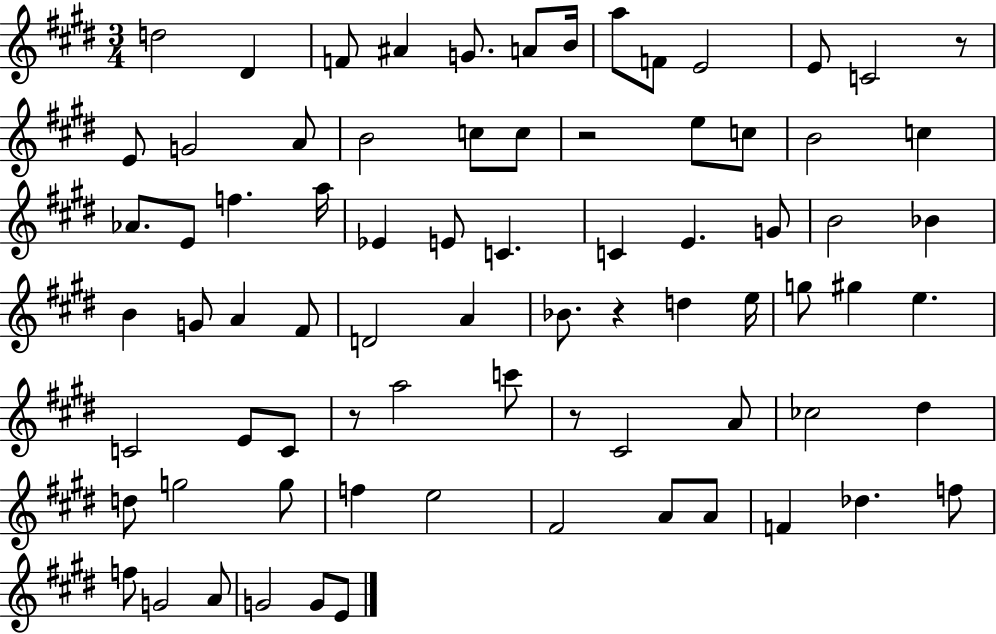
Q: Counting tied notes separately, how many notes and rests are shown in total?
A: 77